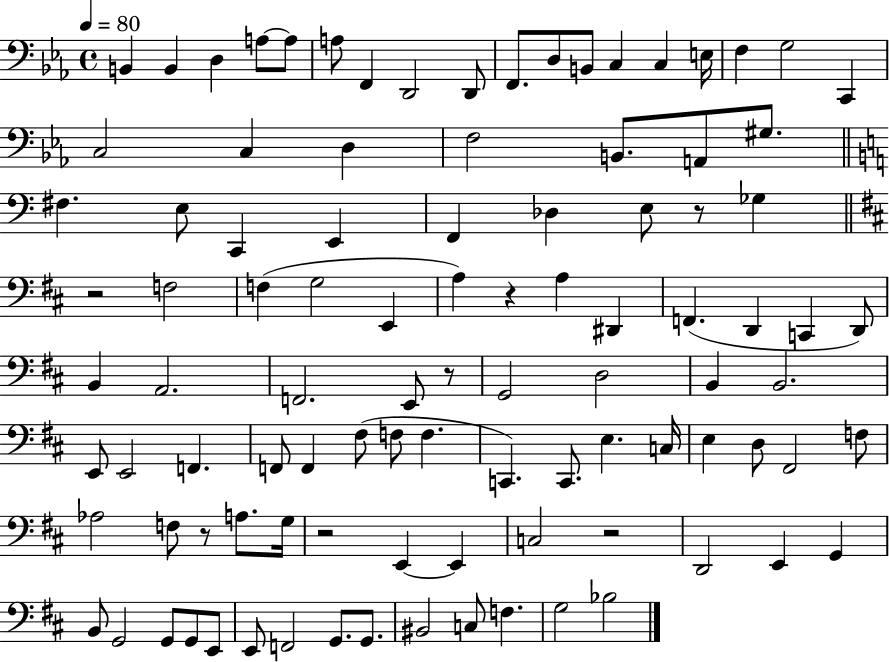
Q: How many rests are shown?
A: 7